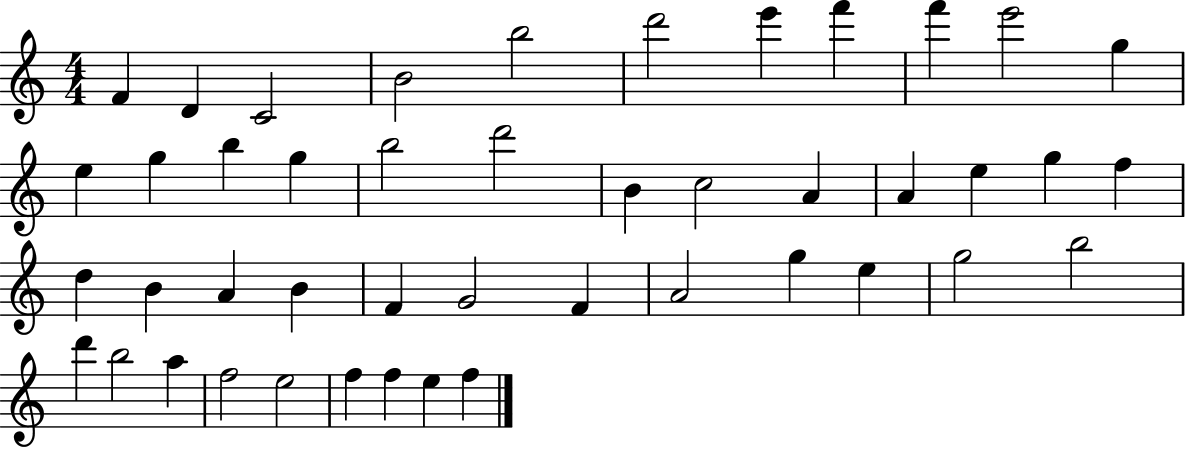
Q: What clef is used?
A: treble